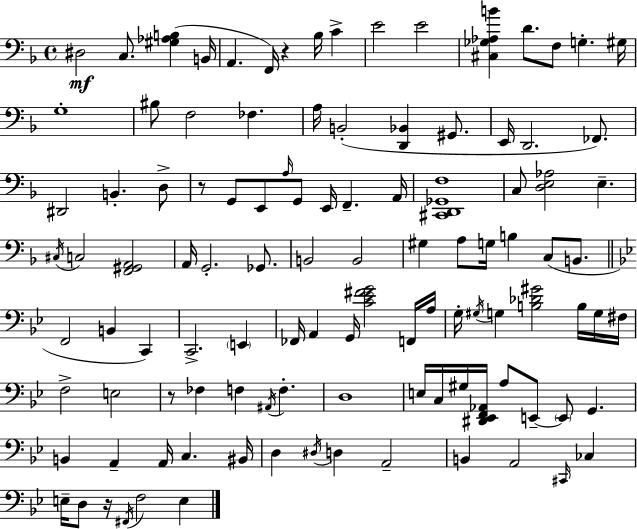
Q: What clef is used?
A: bass